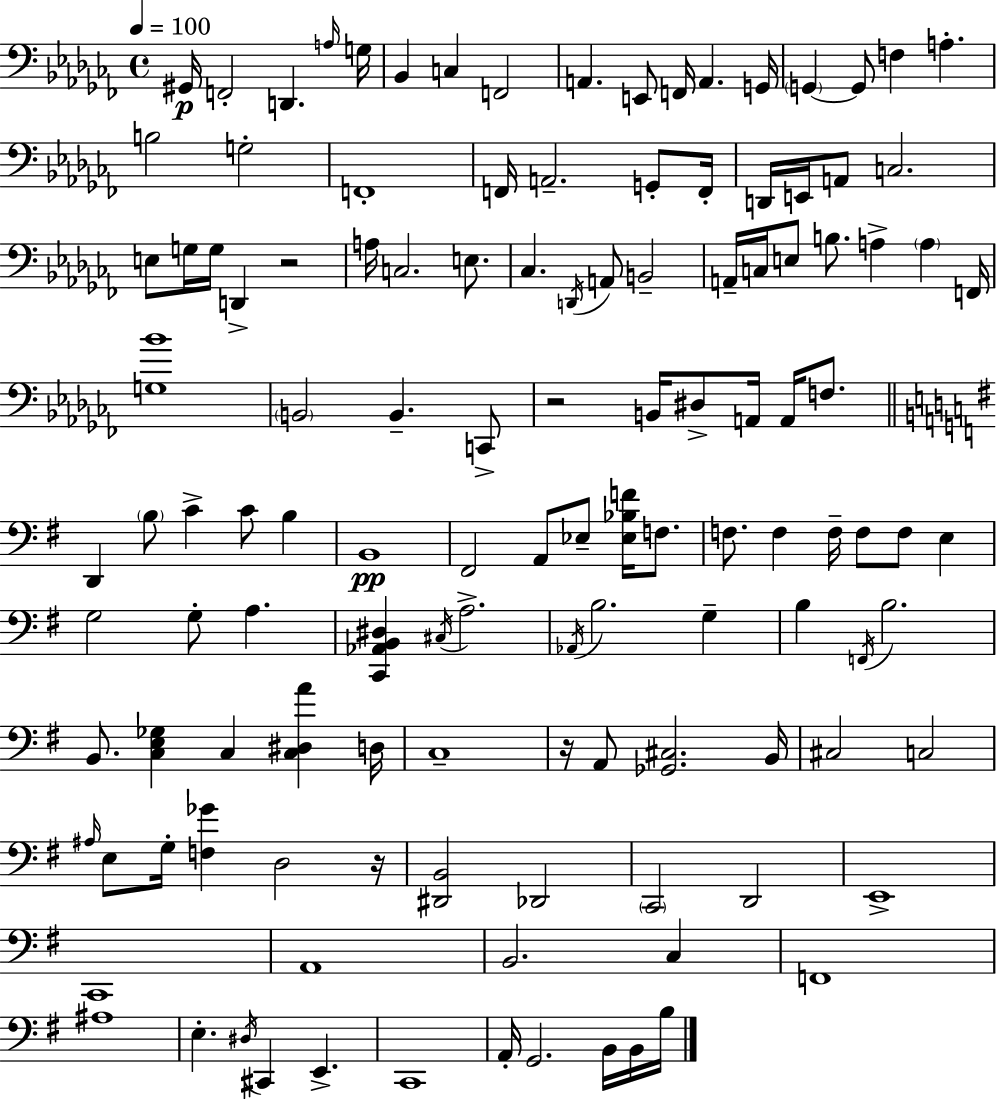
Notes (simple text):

G#2/s F2/h D2/q. {A3/s} G3/s Bb2/q C3/q F2/h A2/q. E2/e F2/s A2/q. G2/s G2/q G2/e F3/q A3/q. B3/h G3/h F2/w F2/s A2/h. G2/e F2/s D2/s E2/s A2/e C3/h. E3/e G3/s G3/s D2/q R/h A3/s C3/h. E3/e. Cb3/q. {D2/s} A2/e B2/h A2/s C3/s E3/e B3/e. A3/q A3/q F2/s [G3,Bb4]/w B2/h B2/q. C2/e R/h B2/s D#3/e A2/s A2/s F3/e. D2/q B3/e C4/q C4/e B3/q B2/w F#2/h A2/e Eb3/e [Eb3,Bb3,F4]/s F3/e. F3/e. F3/q F3/s F3/e F3/e E3/q G3/h G3/e A3/q. [C2,Ab2,B2,D#3]/q {C#3/s} A3/h. {Ab2/s} B3/h. G3/q B3/q {F2/s} B3/h. B2/e. [C3,E3,Gb3]/q C3/q [C3,D#3,A4]/q D3/s C3/w R/s A2/e [Gb2,C#3]/h. B2/s C#3/h C3/h {A#3/s} E3/e G3/s [F3,Gb4]/q D3/h R/s [D#2,B2]/h Db2/h C2/h D2/h E2/w C2/w A2/w B2/h. C3/q F2/w A#3/w E3/q. {D#3/s} C#2/q E2/q. C2/w A2/s G2/h. B2/s B2/s B3/s